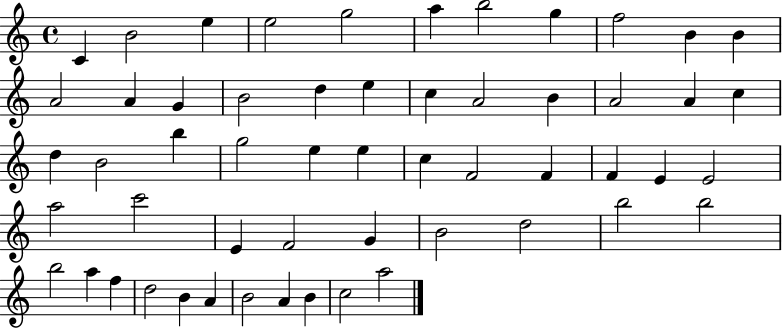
X:1
T:
M:C
L:1/8
K:C
C2 B4 e2 | e4 g4 | a2 b4 g2 | f4 B2 B2 |
A4 A2 G2 | B4 d2 e2 | c2 A4 B2 | A4 A2 c2 |
d2 B4 b2 | g4 e2 e2 | c2 F4 F2 | F2 E2 E4 |
a4 c'4 | E2 F4 G2 | B4 d4 | b4 b4 |
b4 a2 f2 | d4 B2 A2 | B4 A2 B2 | c4 a4 |]